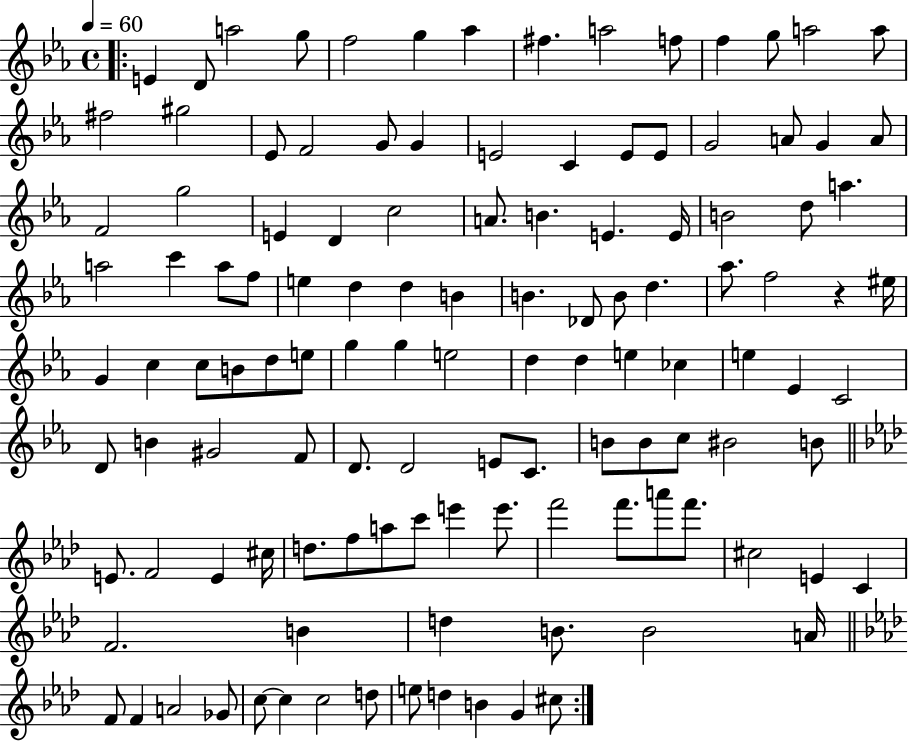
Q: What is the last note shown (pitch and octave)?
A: C#5